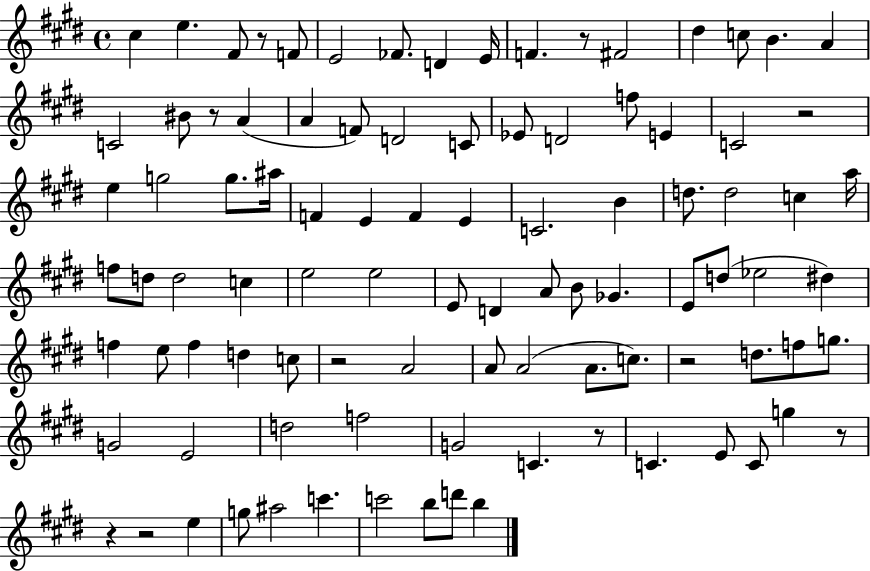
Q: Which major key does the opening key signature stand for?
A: E major